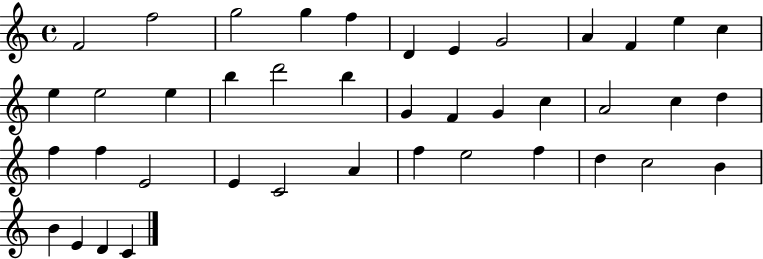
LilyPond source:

{
  \clef treble
  \time 4/4
  \defaultTimeSignature
  \key c \major
  f'2 f''2 | g''2 g''4 f''4 | d'4 e'4 g'2 | a'4 f'4 e''4 c''4 | \break e''4 e''2 e''4 | b''4 d'''2 b''4 | g'4 f'4 g'4 c''4 | a'2 c''4 d''4 | \break f''4 f''4 e'2 | e'4 c'2 a'4 | f''4 e''2 f''4 | d''4 c''2 b'4 | \break b'4 e'4 d'4 c'4 | \bar "|."
}